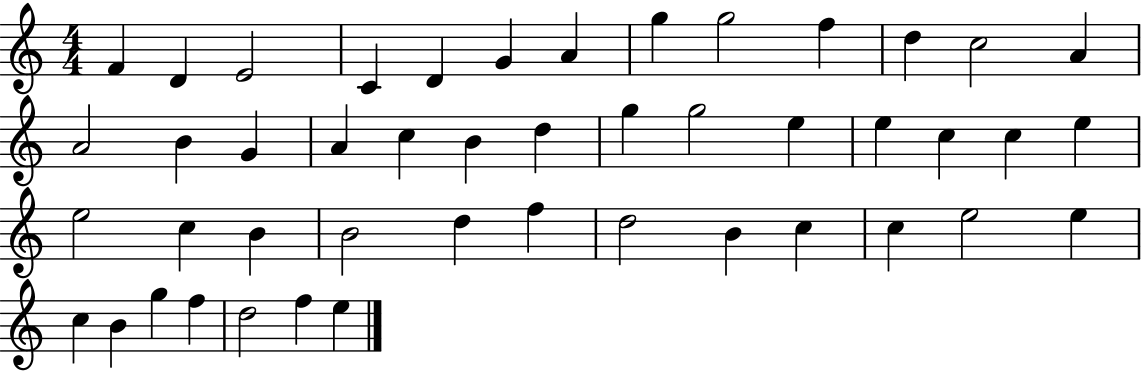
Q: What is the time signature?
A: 4/4